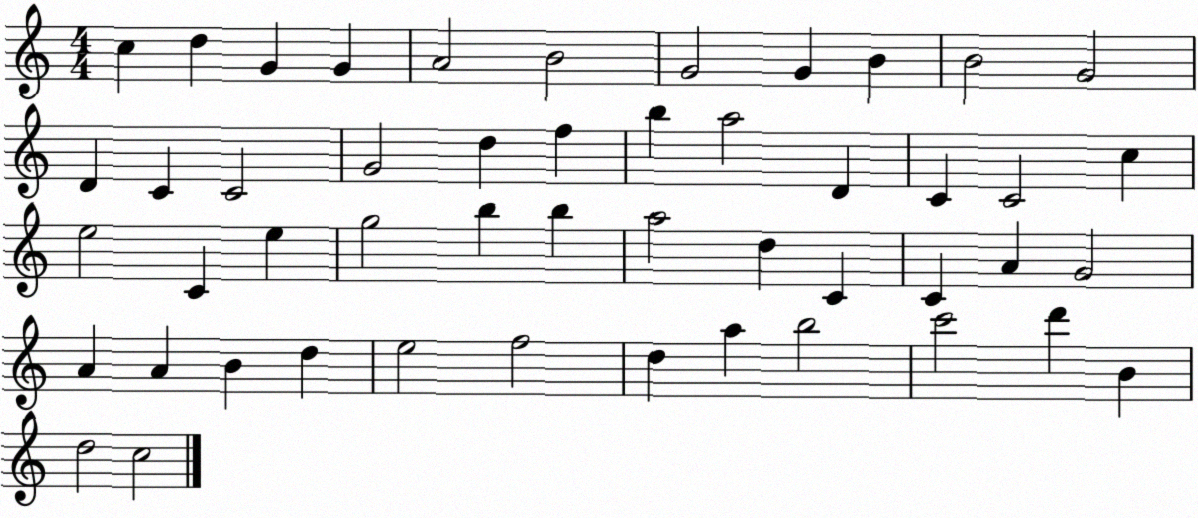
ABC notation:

X:1
T:
M:4/4
L:1/8
K:C
c2 d2 G2 G2 | A4 B4 | G4 G2 B2 | B4 G4 |
D2 C2 C4 | G4 d2 f2 | b2 a4 D2 | C2 C4 c2 |
e4 C2 e2 | g4 b2 b2 | a4 d2 C2 | C2 A2 G4 |
A2 A2 B2 d2 | e4 f4 | d2 a2 b4 | c'4 d'2 B2 |
d4 c4 |]